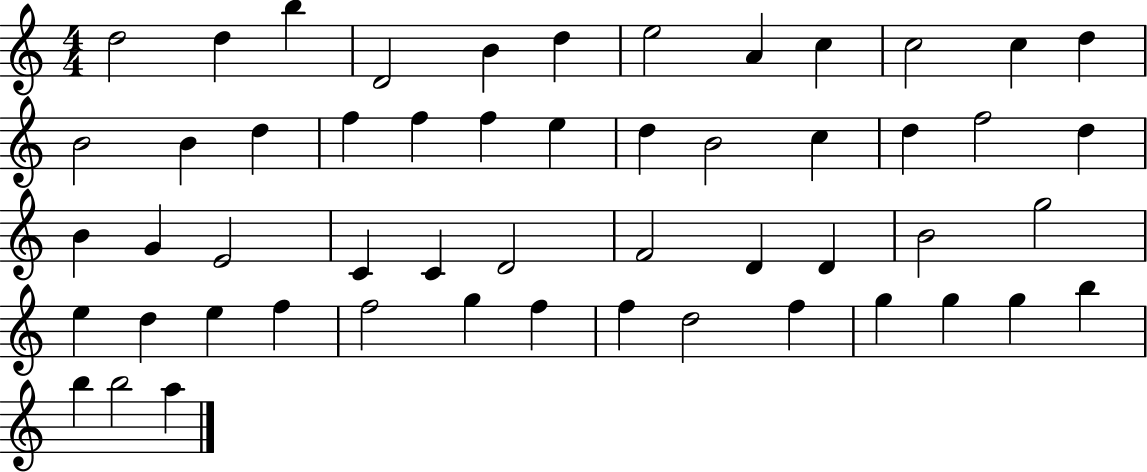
X:1
T:
M:4/4
L:1/8
K:C
d4 d2 b2 | D4 B2 d2 | e4 A2 c2 | c4 c2 d2 |
B4 B2 d2 | f2 f2 f2 e2 | d2 B4 c2 | d2 f4 d2 |
B2 G2 E4 | C2 C2 D4 | F4 D2 D2 | B4 g4 |
e2 d2 e2 f2 | f4 g2 f2 | f2 d4 f2 | g2 g2 g2 b2 |
b2 b4 a2 |]